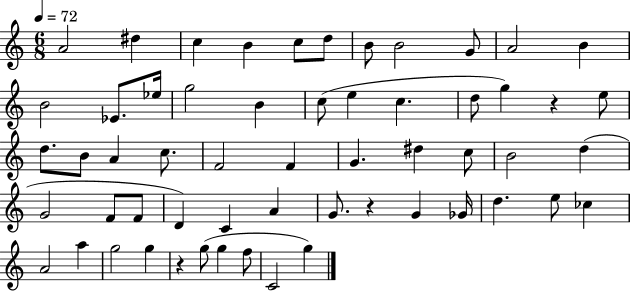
X:1
T:
M:6/8
L:1/8
Q:1/4=72
K:C
A4 ^d2 | c2 B2 c d | B B4 G | A4 B2 |
B4 _E3/2 _e/2 | g4 B2 | (c e2 c3 | d g2) z2 e |
d3/2 B A2 c3/2 | F4 F2 | G3 ^d2 c | B4 (d2 |
G4 F F | D2) C2 A2 | G3/2 z2 G2 _G/2 | d3 e _c2 |
A4 a2 | g4 g2 | z2 (g g2 f | C4 g2) |]